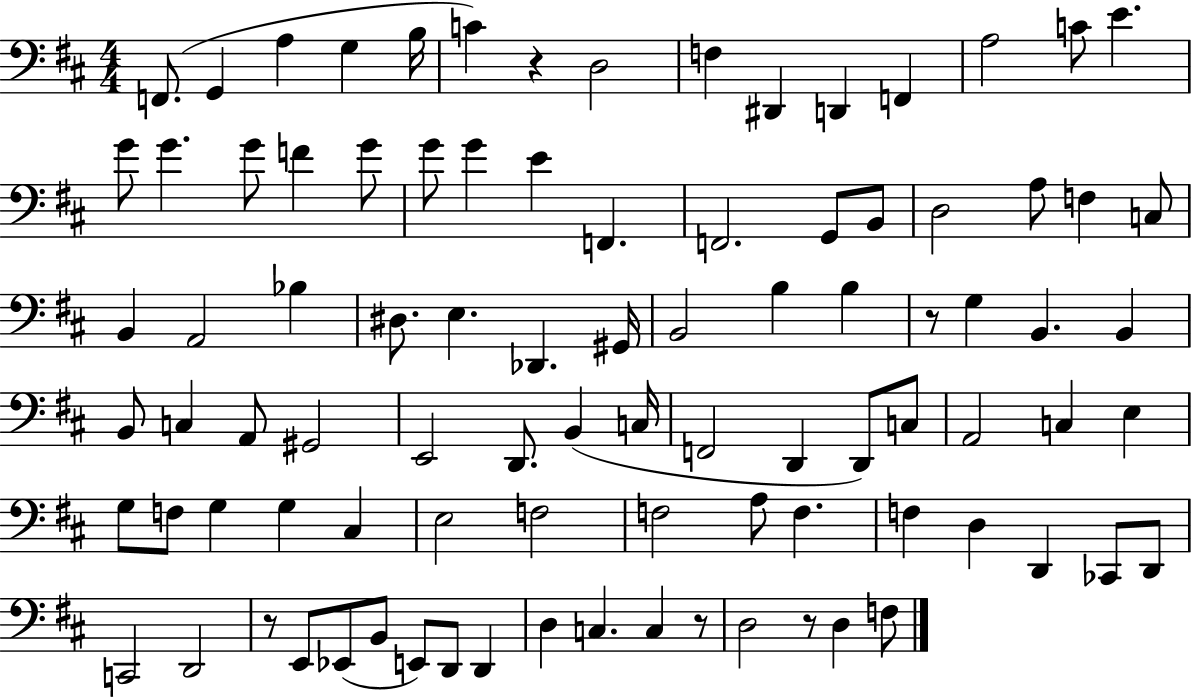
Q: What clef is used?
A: bass